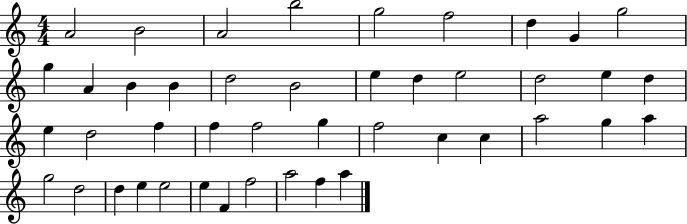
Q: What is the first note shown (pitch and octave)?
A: A4